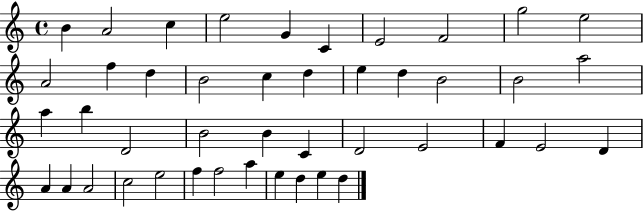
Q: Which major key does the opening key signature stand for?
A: C major